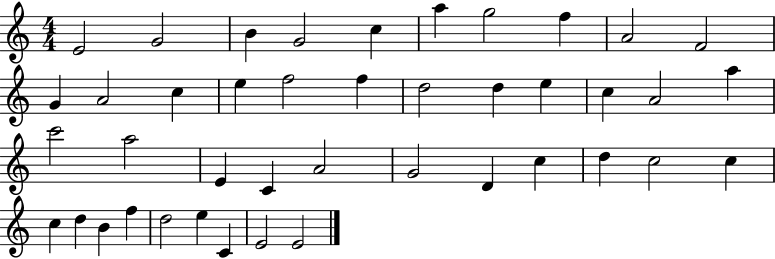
E4/h G4/h B4/q G4/h C5/q A5/q G5/h F5/q A4/h F4/h G4/q A4/h C5/q E5/q F5/h F5/q D5/h D5/q E5/q C5/q A4/h A5/q C6/h A5/h E4/q C4/q A4/h G4/h D4/q C5/q D5/q C5/h C5/q C5/q D5/q B4/q F5/q D5/h E5/q C4/q E4/h E4/h